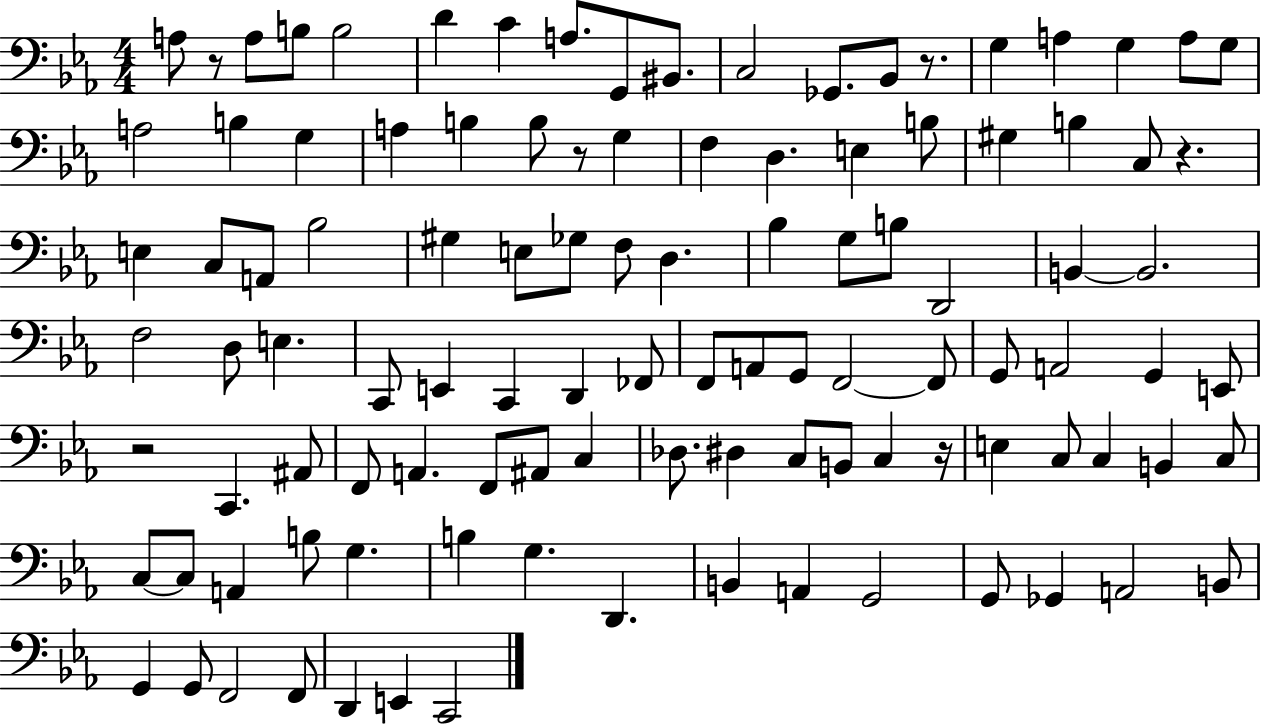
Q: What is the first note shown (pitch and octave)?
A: A3